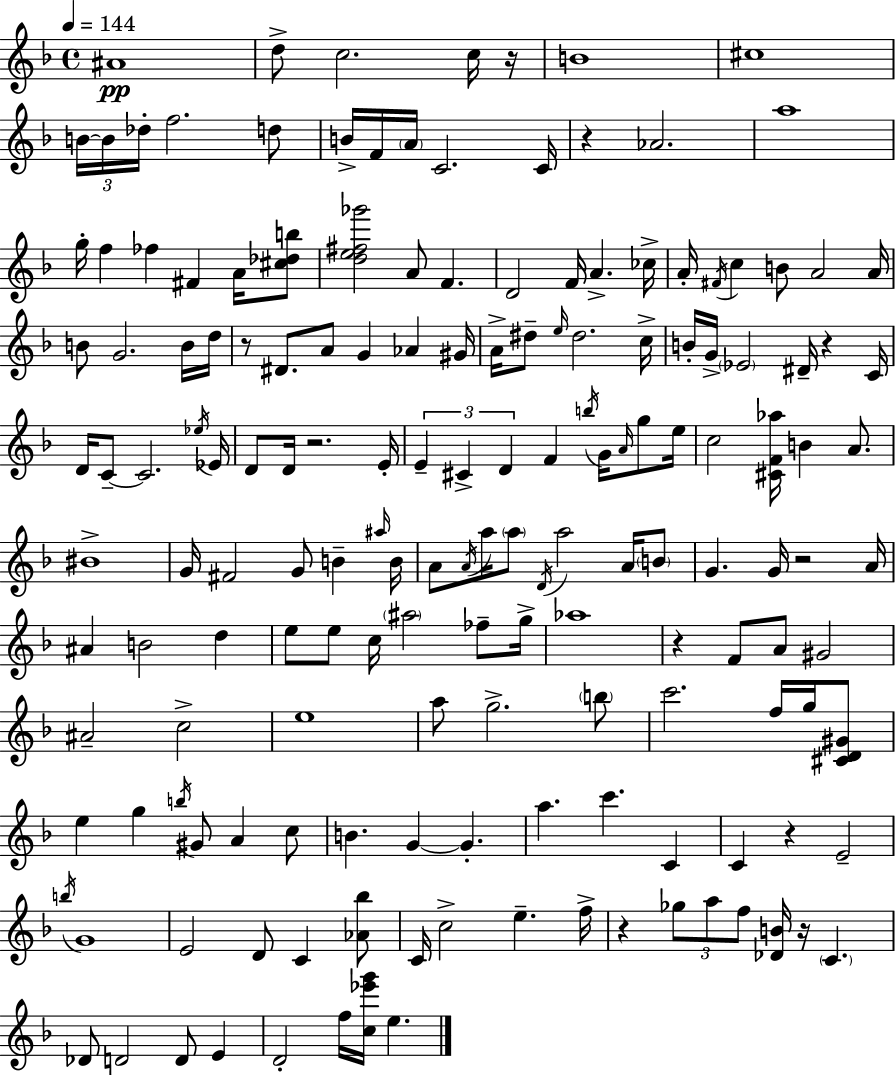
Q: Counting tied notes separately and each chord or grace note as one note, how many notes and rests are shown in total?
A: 165